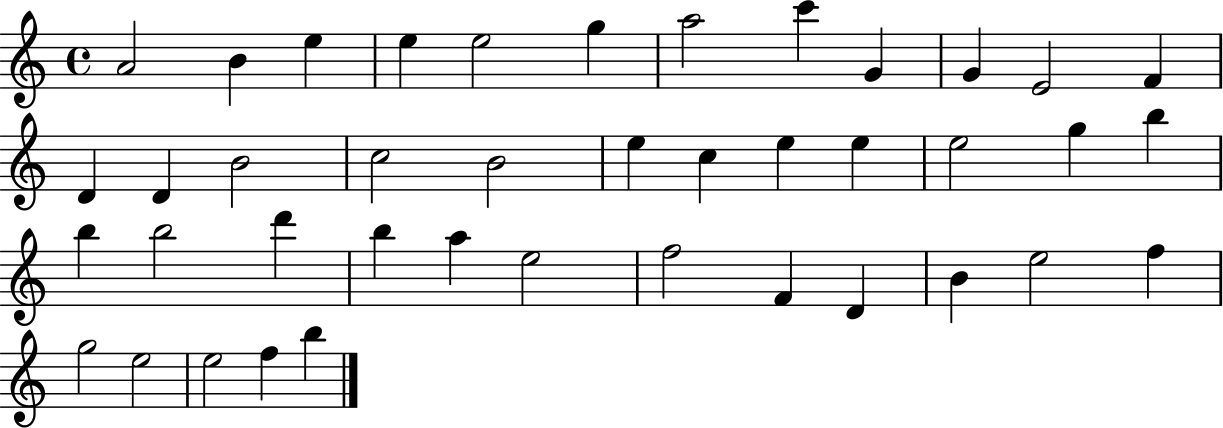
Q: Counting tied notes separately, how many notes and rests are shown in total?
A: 41